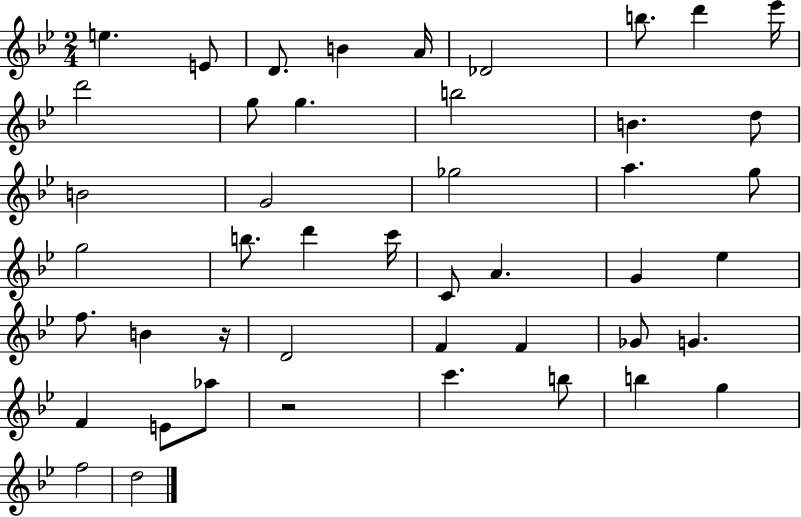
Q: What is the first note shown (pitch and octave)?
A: E5